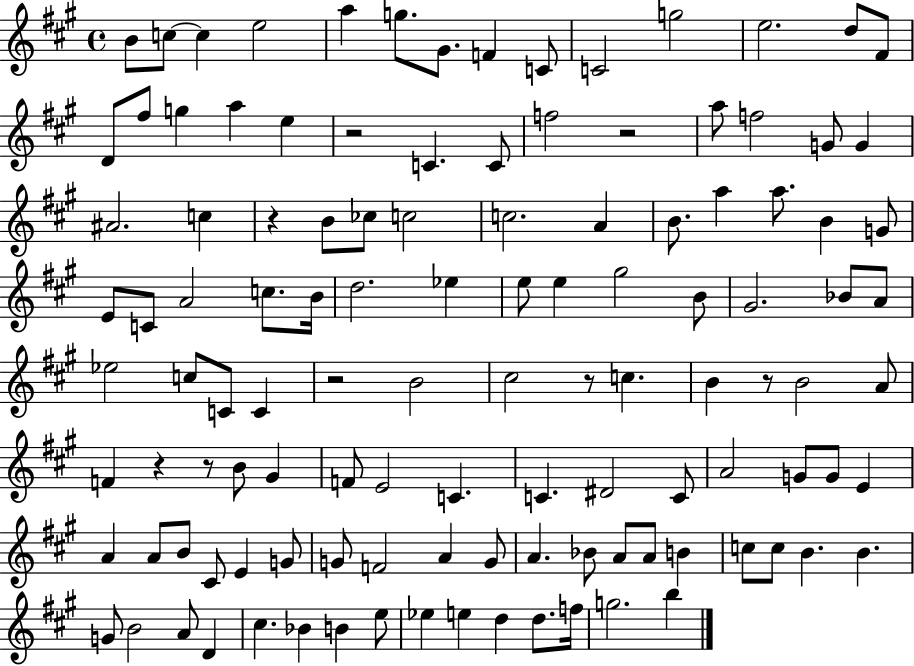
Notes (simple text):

B4/e C5/e C5/q E5/h A5/q G5/e. G#4/e. F4/q C4/e C4/h G5/h E5/h. D5/e F#4/e D4/e F#5/e G5/q A5/q E5/q R/h C4/q. C4/e F5/h R/h A5/e F5/h G4/e G4/q A#4/h. C5/q R/q B4/e Cb5/e C5/h C5/h. A4/q B4/e. A5/q A5/e. B4/q G4/e E4/e C4/e A4/h C5/e. B4/s D5/h. Eb5/q E5/e E5/q G#5/h B4/e G#4/h. Bb4/e A4/e Eb5/h C5/e C4/e C4/q R/h B4/h C#5/h R/e C5/q. B4/q R/e B4/h A4/e F4/q R/q R/e B4/e G#4/q F4/e E4/h C4/q. C4/q. D#4/h C4/e A4/h G4/e G4/e E4/q A4/q A4/e B4/e C#4/e E4/q G4/e G4/e F4/h A4/q G4/e A4/q. Bb4/e A4/e A4/e B4/q C5/e C5/e B4/q. B4/q. G4/e B4/h A4/e D4/q C#5/q. Bb4/q B4/q E5/e Eb5/q E5/q D5/q D5/e. F5/s G5/h. B5/q